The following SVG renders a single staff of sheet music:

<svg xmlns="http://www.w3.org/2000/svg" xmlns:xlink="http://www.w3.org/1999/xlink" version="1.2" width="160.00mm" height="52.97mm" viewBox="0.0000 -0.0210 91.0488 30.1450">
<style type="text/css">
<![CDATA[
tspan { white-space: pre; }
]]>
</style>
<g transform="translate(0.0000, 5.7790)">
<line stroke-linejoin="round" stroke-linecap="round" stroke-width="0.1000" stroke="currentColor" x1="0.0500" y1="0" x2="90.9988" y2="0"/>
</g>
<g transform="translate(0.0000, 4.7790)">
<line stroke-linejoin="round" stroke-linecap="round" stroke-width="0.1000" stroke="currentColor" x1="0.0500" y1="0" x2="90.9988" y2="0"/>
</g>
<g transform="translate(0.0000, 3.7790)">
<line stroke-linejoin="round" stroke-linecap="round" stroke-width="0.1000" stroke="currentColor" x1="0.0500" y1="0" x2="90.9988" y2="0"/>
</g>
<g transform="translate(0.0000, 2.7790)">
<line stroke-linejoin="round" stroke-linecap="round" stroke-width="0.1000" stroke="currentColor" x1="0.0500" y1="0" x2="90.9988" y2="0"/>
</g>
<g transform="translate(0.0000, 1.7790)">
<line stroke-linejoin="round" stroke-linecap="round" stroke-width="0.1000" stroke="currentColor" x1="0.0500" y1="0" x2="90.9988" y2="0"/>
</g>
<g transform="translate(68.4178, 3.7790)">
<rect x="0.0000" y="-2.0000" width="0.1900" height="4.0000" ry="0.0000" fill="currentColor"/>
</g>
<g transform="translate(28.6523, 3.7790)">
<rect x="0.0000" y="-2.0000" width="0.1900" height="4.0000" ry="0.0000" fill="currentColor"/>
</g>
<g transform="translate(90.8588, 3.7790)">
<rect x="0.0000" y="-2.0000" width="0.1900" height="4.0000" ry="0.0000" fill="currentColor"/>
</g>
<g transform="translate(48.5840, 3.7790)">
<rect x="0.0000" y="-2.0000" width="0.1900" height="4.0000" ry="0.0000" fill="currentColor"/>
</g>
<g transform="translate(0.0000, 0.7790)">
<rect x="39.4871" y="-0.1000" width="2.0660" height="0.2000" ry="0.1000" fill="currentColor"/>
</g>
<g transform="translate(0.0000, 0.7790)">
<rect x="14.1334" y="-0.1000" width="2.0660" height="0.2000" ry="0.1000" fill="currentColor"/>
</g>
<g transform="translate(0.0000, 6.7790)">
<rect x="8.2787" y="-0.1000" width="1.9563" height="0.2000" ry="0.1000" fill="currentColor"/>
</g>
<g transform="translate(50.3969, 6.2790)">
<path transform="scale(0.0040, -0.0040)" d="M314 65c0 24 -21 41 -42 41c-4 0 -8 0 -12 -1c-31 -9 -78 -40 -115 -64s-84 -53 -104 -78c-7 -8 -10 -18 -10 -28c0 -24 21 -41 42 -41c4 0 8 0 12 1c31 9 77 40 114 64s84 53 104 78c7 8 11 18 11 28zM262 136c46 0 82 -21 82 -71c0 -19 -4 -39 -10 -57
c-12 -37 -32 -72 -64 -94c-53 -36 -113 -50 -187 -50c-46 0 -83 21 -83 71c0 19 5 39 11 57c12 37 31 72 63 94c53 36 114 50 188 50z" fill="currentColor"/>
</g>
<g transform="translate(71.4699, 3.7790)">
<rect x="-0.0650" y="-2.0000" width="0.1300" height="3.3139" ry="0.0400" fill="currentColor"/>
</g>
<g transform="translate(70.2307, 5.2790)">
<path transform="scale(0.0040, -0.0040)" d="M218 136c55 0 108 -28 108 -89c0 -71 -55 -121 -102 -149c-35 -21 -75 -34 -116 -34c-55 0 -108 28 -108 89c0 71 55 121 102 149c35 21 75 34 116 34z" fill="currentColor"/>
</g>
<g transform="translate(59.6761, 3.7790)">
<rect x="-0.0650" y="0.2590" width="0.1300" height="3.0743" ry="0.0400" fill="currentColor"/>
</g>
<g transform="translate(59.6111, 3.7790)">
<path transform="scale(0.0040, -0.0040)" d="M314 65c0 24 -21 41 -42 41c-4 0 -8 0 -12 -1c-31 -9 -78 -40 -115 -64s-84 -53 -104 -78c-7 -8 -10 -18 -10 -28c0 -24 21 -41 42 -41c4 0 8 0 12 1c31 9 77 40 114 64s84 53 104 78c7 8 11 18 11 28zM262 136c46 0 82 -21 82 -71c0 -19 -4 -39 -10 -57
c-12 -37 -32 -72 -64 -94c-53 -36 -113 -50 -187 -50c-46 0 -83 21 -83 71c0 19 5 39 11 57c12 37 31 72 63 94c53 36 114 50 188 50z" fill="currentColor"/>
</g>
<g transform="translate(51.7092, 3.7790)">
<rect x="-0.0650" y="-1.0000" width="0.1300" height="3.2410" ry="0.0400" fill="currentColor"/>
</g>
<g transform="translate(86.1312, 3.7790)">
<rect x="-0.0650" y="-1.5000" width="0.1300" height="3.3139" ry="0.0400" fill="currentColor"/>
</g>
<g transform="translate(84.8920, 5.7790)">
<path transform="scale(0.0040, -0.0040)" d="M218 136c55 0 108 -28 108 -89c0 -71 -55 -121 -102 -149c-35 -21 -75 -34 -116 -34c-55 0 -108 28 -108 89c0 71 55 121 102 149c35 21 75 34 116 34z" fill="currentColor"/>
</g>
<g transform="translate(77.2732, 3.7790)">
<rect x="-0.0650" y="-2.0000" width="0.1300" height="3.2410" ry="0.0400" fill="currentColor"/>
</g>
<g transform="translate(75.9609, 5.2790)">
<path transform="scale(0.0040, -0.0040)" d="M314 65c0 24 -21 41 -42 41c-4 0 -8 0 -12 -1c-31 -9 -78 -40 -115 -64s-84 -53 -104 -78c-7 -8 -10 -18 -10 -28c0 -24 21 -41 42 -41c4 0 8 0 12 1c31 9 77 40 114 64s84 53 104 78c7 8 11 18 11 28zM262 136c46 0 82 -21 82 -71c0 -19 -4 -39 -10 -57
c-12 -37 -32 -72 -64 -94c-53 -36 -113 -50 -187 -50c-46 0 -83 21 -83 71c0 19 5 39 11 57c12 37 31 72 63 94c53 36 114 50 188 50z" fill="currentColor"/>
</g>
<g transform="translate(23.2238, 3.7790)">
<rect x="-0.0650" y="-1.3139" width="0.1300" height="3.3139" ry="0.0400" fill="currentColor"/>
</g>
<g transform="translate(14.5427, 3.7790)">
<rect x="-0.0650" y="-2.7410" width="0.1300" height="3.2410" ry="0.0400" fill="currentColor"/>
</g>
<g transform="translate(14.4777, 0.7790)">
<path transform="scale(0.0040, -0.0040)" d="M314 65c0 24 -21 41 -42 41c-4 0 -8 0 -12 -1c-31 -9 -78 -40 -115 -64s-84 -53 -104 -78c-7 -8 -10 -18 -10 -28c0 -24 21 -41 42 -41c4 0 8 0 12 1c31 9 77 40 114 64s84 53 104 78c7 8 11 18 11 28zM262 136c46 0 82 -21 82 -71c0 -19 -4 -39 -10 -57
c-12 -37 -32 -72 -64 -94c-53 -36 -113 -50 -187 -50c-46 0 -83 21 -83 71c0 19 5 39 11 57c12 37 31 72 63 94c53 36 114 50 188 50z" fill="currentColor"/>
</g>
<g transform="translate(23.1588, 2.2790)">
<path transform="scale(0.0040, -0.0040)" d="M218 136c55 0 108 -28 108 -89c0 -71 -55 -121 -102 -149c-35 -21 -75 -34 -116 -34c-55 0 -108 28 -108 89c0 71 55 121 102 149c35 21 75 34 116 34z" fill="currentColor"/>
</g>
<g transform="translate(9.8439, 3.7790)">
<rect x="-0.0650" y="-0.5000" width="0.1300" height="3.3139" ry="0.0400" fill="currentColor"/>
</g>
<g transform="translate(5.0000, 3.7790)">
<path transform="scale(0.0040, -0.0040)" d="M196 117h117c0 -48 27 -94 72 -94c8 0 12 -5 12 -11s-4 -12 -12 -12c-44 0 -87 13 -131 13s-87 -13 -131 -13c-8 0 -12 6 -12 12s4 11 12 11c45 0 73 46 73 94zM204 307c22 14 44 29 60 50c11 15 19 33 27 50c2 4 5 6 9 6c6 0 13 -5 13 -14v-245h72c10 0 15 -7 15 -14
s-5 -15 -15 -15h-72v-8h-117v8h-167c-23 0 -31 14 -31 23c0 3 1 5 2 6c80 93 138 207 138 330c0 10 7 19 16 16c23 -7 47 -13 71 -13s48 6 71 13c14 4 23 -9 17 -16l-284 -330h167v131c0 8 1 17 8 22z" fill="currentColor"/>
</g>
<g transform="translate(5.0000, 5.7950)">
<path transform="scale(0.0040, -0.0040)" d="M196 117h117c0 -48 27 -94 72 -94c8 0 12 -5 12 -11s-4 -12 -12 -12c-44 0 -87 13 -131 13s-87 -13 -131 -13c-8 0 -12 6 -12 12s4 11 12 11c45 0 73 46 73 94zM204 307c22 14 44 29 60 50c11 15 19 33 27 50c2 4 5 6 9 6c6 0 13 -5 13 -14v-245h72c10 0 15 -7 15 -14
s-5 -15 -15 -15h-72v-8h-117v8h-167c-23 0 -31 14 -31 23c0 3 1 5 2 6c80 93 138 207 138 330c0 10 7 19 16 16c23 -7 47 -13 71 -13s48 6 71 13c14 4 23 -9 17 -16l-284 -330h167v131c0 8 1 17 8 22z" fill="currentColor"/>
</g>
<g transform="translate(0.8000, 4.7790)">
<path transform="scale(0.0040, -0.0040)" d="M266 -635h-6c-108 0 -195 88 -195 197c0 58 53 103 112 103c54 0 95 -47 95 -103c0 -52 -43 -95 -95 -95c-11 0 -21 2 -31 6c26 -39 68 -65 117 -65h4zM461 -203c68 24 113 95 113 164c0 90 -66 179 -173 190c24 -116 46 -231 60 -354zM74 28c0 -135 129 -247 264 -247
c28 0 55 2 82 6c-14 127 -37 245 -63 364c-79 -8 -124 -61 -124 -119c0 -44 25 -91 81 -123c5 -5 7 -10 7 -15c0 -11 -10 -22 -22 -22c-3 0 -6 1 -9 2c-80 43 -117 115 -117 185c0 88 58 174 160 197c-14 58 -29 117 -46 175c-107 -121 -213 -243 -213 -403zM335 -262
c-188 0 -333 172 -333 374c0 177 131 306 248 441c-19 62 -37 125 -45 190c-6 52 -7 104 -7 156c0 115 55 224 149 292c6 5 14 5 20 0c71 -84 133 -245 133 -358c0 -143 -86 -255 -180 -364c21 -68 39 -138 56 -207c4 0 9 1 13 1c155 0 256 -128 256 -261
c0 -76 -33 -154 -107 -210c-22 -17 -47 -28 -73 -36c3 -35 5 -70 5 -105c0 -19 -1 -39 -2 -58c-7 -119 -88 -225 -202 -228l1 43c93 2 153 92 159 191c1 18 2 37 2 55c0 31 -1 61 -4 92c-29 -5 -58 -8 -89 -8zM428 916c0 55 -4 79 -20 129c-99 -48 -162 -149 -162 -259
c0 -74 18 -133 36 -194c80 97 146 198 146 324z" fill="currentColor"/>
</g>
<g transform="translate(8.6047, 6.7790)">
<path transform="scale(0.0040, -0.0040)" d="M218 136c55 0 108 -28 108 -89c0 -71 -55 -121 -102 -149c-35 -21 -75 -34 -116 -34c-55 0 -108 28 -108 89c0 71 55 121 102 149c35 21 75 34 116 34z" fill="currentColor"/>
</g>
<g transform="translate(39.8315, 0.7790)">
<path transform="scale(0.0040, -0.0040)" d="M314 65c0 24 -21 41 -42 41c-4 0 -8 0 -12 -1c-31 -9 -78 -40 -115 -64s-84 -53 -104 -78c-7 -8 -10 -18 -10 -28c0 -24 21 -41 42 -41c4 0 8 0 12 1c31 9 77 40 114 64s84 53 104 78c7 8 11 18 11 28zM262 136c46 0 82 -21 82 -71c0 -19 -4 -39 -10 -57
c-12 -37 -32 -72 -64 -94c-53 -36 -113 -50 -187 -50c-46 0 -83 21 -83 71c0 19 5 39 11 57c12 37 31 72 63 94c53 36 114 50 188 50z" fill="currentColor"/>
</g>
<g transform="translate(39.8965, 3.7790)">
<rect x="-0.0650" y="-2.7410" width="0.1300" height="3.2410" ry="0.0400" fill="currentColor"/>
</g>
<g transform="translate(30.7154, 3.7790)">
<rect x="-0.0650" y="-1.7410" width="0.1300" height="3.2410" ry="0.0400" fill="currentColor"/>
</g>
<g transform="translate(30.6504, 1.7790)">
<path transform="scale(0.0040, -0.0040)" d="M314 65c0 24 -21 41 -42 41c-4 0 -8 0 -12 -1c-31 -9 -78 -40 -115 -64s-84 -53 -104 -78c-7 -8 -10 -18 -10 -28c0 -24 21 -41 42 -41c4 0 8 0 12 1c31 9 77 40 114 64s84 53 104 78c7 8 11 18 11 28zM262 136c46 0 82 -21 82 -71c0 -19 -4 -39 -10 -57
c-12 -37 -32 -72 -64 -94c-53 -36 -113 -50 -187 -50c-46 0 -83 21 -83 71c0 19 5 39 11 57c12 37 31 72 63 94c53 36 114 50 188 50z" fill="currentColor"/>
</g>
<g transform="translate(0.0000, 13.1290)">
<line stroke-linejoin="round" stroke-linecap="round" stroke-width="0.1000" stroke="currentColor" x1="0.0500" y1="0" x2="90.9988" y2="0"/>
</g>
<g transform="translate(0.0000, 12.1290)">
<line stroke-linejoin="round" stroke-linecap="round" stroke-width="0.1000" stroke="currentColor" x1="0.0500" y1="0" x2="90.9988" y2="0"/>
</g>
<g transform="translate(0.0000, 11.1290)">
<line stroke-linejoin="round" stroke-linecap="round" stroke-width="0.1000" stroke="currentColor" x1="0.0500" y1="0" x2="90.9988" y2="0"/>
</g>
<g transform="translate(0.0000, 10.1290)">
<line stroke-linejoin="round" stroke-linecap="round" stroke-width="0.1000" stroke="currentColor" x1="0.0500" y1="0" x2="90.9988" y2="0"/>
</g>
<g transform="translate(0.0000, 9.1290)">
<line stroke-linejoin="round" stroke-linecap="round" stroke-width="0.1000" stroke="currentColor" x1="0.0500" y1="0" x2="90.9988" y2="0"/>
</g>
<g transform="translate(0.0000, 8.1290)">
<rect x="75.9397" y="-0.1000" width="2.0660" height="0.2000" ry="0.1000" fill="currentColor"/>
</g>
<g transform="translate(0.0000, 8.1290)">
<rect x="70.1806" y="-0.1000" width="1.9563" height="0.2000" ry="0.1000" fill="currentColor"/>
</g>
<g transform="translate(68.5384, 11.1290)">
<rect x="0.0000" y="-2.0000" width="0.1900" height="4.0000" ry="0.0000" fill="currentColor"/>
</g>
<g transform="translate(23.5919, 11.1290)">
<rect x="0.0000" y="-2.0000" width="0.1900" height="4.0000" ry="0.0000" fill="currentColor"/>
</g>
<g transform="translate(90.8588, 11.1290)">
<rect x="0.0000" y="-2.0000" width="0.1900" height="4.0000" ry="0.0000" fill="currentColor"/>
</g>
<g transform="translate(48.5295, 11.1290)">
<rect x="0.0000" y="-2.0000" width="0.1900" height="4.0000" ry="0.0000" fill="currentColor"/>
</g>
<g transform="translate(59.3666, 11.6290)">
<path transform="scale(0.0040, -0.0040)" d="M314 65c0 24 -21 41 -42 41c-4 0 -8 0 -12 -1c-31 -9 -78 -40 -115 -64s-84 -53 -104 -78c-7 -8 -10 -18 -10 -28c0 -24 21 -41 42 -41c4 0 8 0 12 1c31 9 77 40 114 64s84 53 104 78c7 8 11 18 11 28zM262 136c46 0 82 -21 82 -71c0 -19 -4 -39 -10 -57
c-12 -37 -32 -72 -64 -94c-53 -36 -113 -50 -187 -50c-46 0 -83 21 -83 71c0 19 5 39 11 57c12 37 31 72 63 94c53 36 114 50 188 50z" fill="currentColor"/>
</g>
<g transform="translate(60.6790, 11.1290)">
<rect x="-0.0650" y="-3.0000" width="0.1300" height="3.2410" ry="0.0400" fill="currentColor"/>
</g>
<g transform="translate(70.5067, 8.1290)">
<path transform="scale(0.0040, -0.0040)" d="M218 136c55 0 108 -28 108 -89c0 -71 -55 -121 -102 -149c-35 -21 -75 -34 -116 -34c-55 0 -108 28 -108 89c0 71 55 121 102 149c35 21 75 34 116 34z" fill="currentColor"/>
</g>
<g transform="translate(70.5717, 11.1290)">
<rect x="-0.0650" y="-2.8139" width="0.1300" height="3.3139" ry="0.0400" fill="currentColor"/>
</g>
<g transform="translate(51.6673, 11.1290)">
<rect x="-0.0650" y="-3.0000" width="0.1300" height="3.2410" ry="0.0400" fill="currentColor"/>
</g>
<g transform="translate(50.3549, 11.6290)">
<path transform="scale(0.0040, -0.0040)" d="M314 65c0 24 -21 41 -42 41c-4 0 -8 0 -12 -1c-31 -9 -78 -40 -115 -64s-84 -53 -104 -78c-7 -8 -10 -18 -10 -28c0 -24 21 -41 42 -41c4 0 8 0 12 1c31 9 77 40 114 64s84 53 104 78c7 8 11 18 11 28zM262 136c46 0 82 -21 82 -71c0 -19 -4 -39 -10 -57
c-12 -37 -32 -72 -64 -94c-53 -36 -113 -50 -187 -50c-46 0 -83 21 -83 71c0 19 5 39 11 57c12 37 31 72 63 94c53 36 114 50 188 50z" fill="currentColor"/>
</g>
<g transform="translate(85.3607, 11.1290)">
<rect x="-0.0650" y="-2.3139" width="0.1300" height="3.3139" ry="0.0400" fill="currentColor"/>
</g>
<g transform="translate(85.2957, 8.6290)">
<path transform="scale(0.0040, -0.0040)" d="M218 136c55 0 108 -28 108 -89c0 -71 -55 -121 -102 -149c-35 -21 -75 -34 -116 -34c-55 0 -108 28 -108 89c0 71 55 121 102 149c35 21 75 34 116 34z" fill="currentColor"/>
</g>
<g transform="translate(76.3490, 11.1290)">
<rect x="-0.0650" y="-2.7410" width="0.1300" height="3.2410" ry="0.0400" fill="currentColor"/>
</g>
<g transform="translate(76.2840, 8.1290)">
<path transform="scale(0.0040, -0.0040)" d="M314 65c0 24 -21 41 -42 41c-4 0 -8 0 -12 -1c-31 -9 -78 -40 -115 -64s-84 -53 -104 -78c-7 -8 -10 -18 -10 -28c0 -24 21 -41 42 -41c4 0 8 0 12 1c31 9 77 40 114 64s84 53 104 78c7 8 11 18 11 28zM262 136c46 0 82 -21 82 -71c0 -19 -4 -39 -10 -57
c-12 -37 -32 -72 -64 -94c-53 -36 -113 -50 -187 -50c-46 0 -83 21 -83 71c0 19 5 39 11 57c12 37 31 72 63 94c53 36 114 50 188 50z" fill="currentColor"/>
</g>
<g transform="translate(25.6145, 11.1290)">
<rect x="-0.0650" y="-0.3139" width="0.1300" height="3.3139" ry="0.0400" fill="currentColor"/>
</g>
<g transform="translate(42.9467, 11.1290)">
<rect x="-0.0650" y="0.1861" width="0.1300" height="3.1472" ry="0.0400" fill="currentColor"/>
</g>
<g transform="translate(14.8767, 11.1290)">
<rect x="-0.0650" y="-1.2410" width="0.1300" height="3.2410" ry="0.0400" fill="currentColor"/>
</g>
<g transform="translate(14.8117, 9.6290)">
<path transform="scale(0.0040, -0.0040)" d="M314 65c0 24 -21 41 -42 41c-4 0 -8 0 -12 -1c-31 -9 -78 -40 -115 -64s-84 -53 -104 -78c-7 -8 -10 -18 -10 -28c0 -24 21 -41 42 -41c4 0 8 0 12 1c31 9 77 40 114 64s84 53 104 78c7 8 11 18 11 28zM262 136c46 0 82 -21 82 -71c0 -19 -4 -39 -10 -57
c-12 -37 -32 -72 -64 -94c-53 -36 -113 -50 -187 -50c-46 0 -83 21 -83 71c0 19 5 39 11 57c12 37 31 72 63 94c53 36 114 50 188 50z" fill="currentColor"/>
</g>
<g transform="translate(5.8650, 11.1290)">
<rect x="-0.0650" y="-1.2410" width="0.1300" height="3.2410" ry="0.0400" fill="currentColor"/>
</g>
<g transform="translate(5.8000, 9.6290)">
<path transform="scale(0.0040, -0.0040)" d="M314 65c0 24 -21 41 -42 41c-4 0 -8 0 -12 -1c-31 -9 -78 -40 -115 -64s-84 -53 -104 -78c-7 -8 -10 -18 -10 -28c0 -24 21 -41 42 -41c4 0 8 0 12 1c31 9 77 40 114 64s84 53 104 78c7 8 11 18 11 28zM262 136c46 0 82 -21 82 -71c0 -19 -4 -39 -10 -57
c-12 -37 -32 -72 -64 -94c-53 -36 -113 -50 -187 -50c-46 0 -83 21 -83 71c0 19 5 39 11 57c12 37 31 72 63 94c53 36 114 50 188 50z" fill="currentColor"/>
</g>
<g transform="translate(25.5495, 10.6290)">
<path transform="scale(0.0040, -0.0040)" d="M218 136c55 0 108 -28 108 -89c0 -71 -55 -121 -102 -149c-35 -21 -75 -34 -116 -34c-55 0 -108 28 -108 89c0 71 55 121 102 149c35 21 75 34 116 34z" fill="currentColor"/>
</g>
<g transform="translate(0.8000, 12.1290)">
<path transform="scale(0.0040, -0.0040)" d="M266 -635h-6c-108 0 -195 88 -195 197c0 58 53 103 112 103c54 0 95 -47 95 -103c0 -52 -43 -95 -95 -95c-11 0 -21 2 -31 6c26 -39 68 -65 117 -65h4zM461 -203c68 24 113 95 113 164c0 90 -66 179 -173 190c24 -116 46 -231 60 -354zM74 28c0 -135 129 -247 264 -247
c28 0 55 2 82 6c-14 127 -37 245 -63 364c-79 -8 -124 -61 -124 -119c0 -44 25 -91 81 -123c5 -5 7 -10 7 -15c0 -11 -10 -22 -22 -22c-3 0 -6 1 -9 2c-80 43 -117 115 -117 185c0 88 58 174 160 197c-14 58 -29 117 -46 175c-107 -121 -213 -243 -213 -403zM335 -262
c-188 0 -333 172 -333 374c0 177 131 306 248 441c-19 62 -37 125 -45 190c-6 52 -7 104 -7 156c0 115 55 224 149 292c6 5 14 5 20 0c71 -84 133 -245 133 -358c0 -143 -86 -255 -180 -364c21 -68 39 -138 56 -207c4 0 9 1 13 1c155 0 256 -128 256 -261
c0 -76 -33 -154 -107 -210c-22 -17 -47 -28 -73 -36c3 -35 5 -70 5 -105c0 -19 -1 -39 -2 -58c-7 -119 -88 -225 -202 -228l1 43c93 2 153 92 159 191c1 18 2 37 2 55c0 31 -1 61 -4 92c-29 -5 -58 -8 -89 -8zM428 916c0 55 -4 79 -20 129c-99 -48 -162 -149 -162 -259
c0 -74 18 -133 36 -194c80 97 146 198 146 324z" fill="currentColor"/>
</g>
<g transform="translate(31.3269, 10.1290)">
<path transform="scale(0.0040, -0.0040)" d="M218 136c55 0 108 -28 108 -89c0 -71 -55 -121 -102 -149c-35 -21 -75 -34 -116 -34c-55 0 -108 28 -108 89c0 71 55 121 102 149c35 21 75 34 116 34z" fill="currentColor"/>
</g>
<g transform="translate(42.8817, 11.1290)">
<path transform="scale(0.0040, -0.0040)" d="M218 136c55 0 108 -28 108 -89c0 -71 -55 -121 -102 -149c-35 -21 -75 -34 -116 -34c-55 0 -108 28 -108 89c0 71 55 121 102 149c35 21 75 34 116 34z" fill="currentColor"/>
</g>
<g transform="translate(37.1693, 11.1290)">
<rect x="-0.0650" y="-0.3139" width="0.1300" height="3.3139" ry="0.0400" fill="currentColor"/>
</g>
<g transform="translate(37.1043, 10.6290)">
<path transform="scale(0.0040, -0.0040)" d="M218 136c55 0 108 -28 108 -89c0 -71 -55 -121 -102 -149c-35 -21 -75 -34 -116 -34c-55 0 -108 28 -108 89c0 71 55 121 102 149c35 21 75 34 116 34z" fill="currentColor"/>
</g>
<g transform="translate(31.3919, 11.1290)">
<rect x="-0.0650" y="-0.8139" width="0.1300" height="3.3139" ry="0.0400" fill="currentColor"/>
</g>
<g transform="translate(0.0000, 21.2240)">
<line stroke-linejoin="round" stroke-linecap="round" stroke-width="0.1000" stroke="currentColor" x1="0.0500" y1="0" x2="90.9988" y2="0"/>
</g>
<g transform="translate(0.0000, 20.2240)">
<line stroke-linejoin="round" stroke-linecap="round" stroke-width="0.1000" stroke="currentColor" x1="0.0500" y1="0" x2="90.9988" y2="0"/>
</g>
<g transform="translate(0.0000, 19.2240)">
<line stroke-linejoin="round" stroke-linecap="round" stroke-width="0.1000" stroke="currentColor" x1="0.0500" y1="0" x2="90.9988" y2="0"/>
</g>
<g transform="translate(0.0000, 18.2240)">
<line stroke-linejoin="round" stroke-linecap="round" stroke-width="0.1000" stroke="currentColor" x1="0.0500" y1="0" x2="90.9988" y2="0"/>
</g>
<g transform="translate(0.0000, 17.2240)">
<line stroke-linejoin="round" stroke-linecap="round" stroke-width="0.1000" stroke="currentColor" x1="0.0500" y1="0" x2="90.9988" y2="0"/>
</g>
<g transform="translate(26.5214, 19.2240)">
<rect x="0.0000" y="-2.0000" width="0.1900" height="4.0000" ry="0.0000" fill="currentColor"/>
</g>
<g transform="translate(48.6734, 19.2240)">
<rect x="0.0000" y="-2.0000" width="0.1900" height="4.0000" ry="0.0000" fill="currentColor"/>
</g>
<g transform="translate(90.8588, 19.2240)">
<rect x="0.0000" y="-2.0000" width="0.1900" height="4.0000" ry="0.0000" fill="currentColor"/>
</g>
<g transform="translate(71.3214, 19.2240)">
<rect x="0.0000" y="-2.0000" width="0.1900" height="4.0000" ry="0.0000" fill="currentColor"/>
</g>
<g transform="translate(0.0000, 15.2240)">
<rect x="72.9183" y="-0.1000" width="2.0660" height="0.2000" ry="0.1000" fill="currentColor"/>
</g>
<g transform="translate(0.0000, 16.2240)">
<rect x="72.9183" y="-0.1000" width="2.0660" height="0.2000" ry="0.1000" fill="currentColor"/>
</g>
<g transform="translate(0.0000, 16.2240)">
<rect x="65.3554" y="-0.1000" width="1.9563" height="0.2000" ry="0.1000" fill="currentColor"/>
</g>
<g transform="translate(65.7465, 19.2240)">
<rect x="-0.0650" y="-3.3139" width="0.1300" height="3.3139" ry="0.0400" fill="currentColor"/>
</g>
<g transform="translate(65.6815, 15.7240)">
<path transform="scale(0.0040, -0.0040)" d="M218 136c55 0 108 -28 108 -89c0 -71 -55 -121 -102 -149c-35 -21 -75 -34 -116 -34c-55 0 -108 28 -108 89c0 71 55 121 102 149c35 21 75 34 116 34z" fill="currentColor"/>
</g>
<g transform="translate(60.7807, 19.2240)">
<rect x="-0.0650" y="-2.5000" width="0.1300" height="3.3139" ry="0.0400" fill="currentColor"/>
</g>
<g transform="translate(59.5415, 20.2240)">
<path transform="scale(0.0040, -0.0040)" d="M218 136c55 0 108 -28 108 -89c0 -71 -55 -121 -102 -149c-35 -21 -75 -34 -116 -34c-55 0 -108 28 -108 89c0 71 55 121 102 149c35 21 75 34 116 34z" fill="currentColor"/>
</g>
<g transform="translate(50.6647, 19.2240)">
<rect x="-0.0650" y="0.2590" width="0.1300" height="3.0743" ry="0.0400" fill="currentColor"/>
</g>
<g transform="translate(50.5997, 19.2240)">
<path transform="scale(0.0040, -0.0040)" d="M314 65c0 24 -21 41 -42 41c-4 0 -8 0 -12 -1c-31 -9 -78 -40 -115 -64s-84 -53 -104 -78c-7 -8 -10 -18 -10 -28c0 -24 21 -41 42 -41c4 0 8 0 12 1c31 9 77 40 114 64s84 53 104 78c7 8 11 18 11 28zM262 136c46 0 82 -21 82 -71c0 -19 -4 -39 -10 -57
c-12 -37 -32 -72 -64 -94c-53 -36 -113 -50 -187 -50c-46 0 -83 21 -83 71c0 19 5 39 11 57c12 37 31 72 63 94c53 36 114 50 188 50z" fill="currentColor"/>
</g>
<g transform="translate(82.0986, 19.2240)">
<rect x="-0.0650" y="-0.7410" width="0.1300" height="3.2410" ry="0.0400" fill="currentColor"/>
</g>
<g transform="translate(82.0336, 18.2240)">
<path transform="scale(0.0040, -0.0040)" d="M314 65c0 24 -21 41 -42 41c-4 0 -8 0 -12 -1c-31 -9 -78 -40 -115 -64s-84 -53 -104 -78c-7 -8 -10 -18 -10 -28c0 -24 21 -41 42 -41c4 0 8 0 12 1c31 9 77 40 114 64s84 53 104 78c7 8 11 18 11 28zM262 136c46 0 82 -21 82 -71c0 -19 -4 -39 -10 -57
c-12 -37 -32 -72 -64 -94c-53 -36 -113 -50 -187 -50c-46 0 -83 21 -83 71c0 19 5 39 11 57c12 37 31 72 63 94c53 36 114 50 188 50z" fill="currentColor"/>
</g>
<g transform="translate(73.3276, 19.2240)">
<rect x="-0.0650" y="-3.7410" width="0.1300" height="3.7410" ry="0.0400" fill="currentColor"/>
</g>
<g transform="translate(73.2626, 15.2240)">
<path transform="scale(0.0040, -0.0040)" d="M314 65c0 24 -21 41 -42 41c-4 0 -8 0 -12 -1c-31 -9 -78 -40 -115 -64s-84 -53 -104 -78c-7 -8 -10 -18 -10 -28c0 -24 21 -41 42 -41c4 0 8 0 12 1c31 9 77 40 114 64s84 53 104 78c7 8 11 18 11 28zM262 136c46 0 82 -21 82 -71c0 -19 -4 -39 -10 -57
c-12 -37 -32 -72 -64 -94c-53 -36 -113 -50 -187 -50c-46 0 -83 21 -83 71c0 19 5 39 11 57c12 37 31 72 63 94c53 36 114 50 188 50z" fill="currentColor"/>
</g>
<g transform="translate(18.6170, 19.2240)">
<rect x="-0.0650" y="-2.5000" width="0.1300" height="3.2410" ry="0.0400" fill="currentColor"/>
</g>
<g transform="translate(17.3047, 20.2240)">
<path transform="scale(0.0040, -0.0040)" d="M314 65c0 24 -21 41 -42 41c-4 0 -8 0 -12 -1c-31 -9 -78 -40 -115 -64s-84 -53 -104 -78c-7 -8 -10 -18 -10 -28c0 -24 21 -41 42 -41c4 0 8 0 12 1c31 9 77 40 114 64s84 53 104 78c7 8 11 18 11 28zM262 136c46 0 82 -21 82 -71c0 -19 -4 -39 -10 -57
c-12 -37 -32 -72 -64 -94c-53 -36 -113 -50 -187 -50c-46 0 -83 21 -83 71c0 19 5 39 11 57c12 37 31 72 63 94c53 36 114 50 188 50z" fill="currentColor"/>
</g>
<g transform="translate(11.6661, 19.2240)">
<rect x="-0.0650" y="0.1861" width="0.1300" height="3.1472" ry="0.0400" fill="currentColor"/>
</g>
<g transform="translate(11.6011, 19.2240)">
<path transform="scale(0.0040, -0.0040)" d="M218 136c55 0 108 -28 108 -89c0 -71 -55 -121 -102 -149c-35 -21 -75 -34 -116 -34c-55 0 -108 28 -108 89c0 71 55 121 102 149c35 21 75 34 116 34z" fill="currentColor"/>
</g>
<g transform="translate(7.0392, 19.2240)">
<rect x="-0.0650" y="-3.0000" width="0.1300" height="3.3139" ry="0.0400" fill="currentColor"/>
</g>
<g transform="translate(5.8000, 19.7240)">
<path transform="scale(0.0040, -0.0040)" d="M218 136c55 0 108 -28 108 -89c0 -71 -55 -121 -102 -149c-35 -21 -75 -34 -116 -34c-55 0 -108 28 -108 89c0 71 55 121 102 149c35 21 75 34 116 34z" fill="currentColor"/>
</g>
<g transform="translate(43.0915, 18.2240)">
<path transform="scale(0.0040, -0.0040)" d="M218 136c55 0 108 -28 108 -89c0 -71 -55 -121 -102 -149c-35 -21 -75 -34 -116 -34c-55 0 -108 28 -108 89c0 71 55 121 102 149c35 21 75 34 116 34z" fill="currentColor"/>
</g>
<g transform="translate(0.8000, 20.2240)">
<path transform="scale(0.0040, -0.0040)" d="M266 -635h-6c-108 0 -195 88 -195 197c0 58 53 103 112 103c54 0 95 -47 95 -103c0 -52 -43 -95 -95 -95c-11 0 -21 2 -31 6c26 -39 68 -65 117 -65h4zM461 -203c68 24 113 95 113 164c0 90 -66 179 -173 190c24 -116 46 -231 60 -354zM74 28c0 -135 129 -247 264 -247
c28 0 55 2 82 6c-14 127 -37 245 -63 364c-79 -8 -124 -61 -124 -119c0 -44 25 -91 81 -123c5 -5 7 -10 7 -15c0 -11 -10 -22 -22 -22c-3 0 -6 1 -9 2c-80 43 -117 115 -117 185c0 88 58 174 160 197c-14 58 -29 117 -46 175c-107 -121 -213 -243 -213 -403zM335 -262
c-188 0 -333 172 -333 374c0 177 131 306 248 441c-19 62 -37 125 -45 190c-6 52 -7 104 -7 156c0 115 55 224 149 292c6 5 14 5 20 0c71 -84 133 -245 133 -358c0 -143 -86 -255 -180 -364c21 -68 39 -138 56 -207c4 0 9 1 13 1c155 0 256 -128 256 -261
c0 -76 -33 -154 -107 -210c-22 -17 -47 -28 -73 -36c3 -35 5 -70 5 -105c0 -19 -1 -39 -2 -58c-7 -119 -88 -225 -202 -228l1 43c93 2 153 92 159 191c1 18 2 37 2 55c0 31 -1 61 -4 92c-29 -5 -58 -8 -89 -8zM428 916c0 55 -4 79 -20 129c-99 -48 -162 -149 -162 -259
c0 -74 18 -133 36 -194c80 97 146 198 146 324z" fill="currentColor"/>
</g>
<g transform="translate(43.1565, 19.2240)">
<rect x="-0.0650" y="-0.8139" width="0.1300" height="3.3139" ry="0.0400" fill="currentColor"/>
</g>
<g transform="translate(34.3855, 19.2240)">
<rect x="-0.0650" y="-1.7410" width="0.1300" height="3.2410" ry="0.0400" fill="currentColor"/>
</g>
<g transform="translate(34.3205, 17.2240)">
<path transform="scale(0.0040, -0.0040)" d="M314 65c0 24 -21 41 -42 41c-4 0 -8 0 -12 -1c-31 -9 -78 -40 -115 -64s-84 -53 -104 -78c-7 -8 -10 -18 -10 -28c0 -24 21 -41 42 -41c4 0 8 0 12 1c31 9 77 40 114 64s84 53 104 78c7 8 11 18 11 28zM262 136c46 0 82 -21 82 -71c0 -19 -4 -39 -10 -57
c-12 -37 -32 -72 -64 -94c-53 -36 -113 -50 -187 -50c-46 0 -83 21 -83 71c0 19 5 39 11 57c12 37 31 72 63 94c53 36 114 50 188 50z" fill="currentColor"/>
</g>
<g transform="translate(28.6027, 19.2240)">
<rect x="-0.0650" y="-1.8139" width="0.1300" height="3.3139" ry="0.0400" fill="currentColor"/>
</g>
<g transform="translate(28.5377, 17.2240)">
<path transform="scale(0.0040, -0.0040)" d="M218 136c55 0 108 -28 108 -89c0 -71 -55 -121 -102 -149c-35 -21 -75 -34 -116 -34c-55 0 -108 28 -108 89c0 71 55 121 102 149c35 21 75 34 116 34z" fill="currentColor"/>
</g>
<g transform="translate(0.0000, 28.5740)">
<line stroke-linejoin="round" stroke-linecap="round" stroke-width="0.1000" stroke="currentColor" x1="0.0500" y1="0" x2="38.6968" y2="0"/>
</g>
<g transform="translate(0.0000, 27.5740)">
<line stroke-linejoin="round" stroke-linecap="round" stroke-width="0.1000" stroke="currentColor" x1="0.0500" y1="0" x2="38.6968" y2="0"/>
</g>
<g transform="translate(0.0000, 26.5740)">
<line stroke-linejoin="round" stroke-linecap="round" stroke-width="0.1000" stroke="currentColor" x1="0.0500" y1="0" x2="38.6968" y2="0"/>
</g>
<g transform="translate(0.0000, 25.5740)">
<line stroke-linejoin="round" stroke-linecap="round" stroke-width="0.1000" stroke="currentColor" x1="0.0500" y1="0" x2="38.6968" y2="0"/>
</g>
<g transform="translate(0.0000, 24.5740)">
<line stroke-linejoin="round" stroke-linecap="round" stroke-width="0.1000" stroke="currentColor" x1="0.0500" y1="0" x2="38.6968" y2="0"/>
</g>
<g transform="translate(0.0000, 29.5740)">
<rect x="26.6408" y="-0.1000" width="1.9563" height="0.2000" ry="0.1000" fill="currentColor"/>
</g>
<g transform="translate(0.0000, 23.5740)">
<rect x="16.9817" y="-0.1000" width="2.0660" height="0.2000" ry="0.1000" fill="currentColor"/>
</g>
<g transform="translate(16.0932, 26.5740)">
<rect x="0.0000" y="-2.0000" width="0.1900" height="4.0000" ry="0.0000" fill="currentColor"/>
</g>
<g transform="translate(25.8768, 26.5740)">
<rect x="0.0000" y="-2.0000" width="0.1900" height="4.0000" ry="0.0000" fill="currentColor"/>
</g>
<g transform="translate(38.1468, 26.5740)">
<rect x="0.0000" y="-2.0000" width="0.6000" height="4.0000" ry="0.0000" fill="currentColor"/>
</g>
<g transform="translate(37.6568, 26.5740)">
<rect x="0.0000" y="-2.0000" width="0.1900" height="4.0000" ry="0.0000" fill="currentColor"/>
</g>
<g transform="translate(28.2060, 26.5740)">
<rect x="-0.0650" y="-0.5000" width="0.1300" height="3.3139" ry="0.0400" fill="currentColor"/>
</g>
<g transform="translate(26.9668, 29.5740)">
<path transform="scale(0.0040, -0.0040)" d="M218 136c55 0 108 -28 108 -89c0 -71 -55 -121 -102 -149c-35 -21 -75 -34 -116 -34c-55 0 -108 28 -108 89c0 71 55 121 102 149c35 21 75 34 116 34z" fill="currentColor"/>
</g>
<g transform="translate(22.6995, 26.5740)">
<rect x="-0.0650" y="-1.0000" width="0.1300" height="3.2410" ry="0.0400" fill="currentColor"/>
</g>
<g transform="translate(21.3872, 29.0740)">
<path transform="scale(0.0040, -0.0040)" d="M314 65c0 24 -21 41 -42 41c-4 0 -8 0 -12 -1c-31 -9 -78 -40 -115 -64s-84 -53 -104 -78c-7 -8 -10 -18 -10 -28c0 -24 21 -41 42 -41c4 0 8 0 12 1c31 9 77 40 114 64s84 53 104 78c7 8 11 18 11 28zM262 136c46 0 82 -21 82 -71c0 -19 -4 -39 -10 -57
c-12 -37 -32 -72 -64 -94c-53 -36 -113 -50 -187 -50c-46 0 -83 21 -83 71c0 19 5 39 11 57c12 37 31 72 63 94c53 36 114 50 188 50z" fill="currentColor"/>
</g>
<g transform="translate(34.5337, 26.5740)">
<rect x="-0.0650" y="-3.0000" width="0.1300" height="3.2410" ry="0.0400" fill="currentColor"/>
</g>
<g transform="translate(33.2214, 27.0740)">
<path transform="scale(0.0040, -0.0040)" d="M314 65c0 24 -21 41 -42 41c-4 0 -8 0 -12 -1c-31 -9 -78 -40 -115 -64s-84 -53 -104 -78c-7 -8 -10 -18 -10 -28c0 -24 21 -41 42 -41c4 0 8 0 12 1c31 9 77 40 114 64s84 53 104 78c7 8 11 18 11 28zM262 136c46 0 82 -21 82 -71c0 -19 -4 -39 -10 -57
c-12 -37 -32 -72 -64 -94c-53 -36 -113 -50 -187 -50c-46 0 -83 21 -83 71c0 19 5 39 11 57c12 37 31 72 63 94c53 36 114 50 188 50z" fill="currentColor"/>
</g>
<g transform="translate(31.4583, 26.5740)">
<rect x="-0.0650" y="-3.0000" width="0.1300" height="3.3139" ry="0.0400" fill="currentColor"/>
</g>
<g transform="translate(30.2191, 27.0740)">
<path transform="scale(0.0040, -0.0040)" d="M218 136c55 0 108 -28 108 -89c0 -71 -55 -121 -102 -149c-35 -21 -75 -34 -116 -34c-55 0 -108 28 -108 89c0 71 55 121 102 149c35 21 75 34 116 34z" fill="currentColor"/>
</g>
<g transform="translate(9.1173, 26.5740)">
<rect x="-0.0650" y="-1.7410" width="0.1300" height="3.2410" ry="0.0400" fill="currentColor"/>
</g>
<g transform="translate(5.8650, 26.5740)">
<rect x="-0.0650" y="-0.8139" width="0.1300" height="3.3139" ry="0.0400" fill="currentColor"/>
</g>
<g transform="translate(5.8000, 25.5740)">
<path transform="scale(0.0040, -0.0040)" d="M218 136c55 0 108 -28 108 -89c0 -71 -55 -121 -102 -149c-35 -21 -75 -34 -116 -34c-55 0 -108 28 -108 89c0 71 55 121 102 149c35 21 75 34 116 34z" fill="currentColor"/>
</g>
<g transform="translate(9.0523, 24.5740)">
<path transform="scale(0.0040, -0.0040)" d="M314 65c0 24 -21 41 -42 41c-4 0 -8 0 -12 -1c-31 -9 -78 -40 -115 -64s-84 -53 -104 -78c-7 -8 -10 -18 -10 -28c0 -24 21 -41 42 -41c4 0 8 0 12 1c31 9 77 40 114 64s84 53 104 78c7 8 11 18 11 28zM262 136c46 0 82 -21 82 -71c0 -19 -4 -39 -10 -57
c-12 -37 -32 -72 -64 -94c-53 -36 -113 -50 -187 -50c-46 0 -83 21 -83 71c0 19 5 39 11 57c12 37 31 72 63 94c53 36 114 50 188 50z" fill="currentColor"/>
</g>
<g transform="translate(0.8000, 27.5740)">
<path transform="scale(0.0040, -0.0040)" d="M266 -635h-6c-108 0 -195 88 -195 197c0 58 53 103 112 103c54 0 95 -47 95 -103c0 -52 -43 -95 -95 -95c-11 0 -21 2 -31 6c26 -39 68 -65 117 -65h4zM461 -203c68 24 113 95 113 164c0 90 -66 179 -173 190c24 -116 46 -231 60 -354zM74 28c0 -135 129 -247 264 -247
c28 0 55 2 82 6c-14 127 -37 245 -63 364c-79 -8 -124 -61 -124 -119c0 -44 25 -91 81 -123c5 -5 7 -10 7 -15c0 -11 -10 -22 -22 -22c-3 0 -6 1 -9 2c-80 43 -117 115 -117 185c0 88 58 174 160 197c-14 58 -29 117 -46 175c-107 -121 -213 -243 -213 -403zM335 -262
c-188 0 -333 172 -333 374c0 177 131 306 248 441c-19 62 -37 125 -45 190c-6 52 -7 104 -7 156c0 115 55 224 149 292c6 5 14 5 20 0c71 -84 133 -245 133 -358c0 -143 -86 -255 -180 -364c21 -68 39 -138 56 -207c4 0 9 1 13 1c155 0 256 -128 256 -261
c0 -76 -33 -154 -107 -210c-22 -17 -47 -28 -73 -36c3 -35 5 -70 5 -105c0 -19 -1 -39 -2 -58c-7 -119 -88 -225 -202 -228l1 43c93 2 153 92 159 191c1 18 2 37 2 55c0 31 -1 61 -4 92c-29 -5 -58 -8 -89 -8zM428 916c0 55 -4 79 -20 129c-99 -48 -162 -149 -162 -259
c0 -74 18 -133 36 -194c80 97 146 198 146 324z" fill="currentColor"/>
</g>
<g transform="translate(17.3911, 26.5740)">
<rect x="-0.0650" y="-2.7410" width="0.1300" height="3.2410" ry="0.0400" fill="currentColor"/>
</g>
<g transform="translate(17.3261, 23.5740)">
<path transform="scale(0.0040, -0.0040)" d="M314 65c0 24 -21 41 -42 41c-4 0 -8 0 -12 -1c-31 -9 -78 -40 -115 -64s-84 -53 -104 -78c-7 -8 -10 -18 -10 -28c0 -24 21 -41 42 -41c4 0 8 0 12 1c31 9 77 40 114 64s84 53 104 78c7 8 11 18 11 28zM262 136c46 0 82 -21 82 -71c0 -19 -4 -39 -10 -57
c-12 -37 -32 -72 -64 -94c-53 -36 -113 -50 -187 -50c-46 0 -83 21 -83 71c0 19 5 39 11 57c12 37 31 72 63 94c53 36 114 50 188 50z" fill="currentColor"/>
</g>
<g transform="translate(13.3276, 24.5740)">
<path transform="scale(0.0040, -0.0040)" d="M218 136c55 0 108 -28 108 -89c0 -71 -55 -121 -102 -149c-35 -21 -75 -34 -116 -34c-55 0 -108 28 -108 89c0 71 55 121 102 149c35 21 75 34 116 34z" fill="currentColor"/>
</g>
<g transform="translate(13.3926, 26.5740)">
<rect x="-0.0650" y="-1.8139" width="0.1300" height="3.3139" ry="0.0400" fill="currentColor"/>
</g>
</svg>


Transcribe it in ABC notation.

X:1
T:
M:4/4
L:1/8
K:C
C2 a4 e2 | f4 a4 | D4 B4 | F2 F4 E2 |
e4 e4 | c2 d2 c2 B2 | A4 A4 | a2 a4 g2 |
A2 B2 G4 | f2 f4 d2 | B4 G2 b2 | c'4 d4 |
d2 f4 f2 | a4 D4 | C2 A2 A4 |]